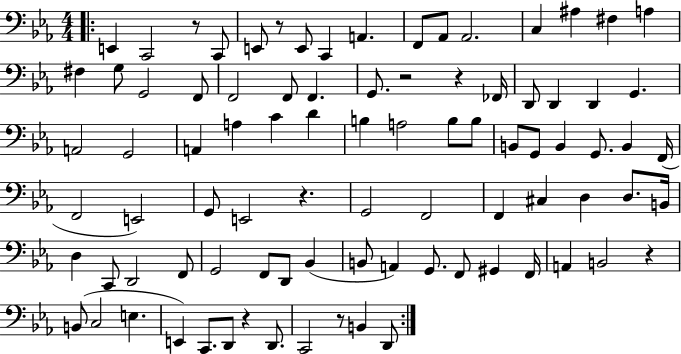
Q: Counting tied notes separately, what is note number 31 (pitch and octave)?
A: A3